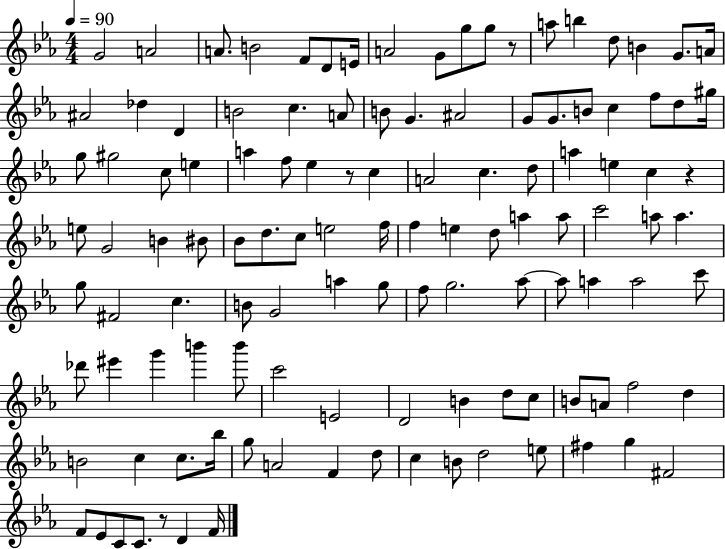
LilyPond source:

{
  \clef treble
  \numericTimeSignature
  \time 4/4
  \key ees \major
  \tempo 4 = 90
  g'2 a'2 | a'8. b'2 f'8 d'8 e'16 | a'2 g'8 g''8 g''8 r8 | a''8 b''4 d''8 b'4 g'8. a'16 | \break ais'2 des''4 d'4 | b'2 c''4. a'8 | b'8 g'4. ais'2 | g'8 g'8. b'8 c''4 f''8 d''8 gis''16 | \break g''8 gis''2 c''8 e''4 | a''4 f''8 ees''4 r8 c''4 | a'2 c''4. d''8 | a''4 e''4 c''4 r4 | \break e''8 g'2 b'4 bis'8 | bes'8 d''8. c''8 e''2 f''16 | f''4 e''4 d''8 a''4 a''8 | c'''2 a''8 a''4. | \break g''8 fis'2 c''4. | b'8 g'2 a''4 g''8 | f''8 g''2. aes''8~ | aes''8 a''4 a''2 c'''8 | \break des'''8 eis'''4 g'''4 b'''4 b'''8 | c'''2 e'2 | d'2 b'4 d''8 c''8 | b'8 a'8 f''2 d''4 | \break b'2 c''4 c''8. bes''16 | g''8 a'2 f'4 d''8 | c''4 b'8 d''2 e''8 | fis''4 g''4 fis'2 | \break f'8 ees'8 c'8 c'8. r8 d'4 f'16 | \bar "|."
}